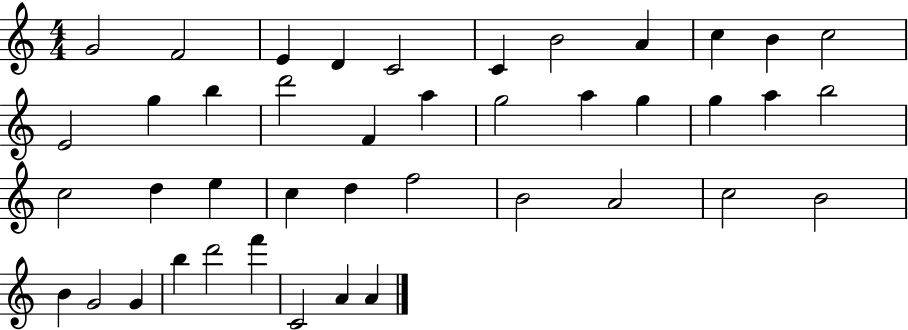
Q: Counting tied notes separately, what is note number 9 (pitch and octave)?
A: C5